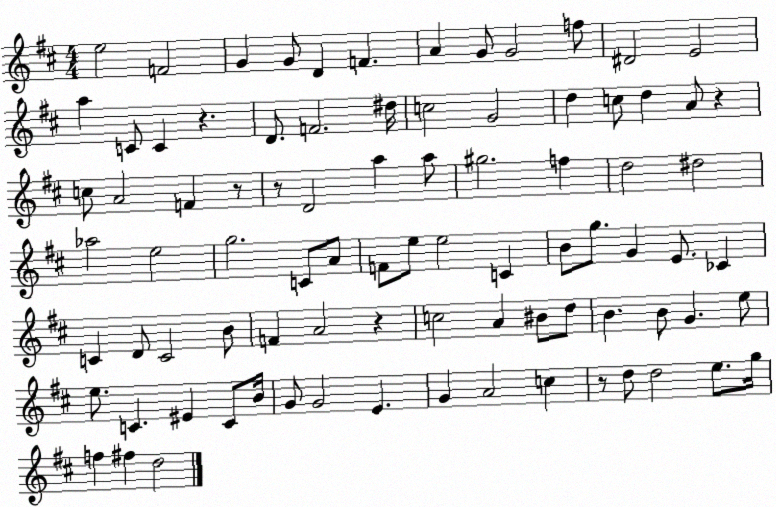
X:1
T:
M:4/4
L:1/8
K:D
e4 =F4 | G2 G D2 =F3 | A2 G G4 =f | ^D4 E4 |
a2 =C =C2 z3 | D3/2 =F6 ^d/2 | =c4 G4 | d2 =c d2 A z2 |
=c A4 =F2 z | z D4 a2 a | ^g6 =f2 | d4 ^d4 |
_a4 e4 | g6 =C A | =F e e4 =C2 | B g3/2 G2 E3/2 _C2 |
=C2 D =C4 B | =F2 A4 z2 | =c4 A2 ^B d | B3 B G3 e |
e3/2 =C3 ^E2 =C B/2 | G G4 E3 | G2 A4 =c2 | z d d4 e3/2 g/2 |
=f2 ^f2 d4 |]